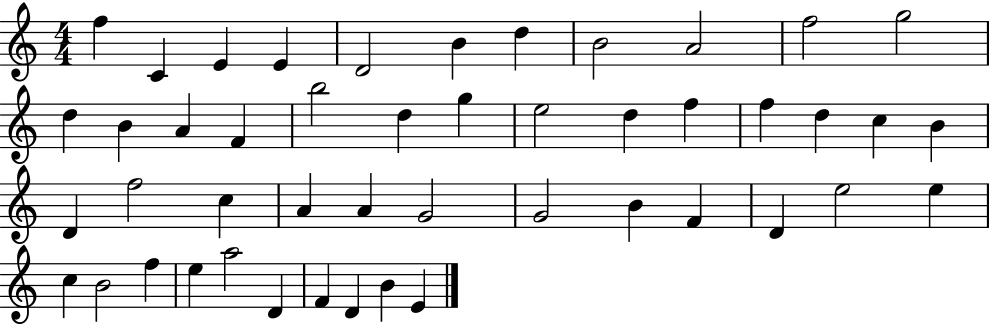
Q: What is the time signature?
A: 4/4